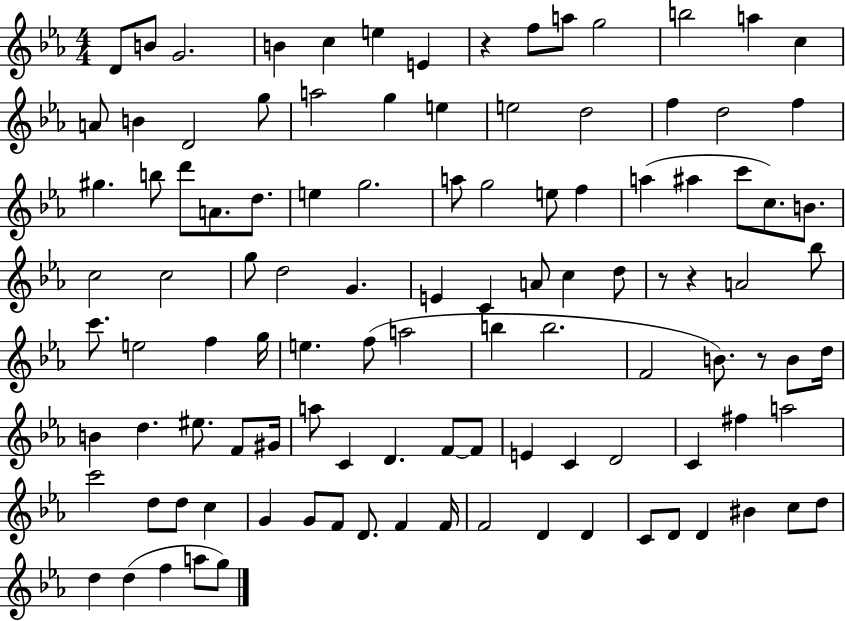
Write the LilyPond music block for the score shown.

{
  \clef treble
  \numericTimeSignature
  \time 4/4
  \key ees \major
  d'8 b'8 g'2. | b'4 c''4 e''4 e'4 | r4 f''8 a''8 g''2 | b''2 a''4 c''4 | \break a'8 b'4 d'2 g''8 | a''2 g''4 e''4 | e''2 d''2 | f''4 d''2 f''4 | \break gis''4. b''8 d'''8 a'8. d''8. | e''4 g''2. | a''8 g''2 e''8 f''4 | a''4( ais''4 c'''8 c''8.) b'8. | \break c''2 c''2 | g''8 d''2 g'4. | e'4 c'4 a'8 c''4 d''8 | r8 r4 a'2 bes''8 | \break c'''8. e''2 f''4 g''16 | e''4. f''8( a''2 | b''4 b''2. | f'2 b'8.) r8 b'8 d''16 | \break b'4 d''4. eis''8. f'8 gis'16 | a''8 c'4 d'4. f'8~ f'8 | e'4 c'4 d'2 | c'4 fis''4 a''2 | \break c'''2 d''8 d''8 c''4 | g'4 g'8 f'8 d'8. f'4 f'16 | f'2 d'4 d'4 | c'8 d'8 d'4 bis'4 c''8 d''8 | \break d''4 d''4( f''4 a''8 g''8) | \bar "|."
}